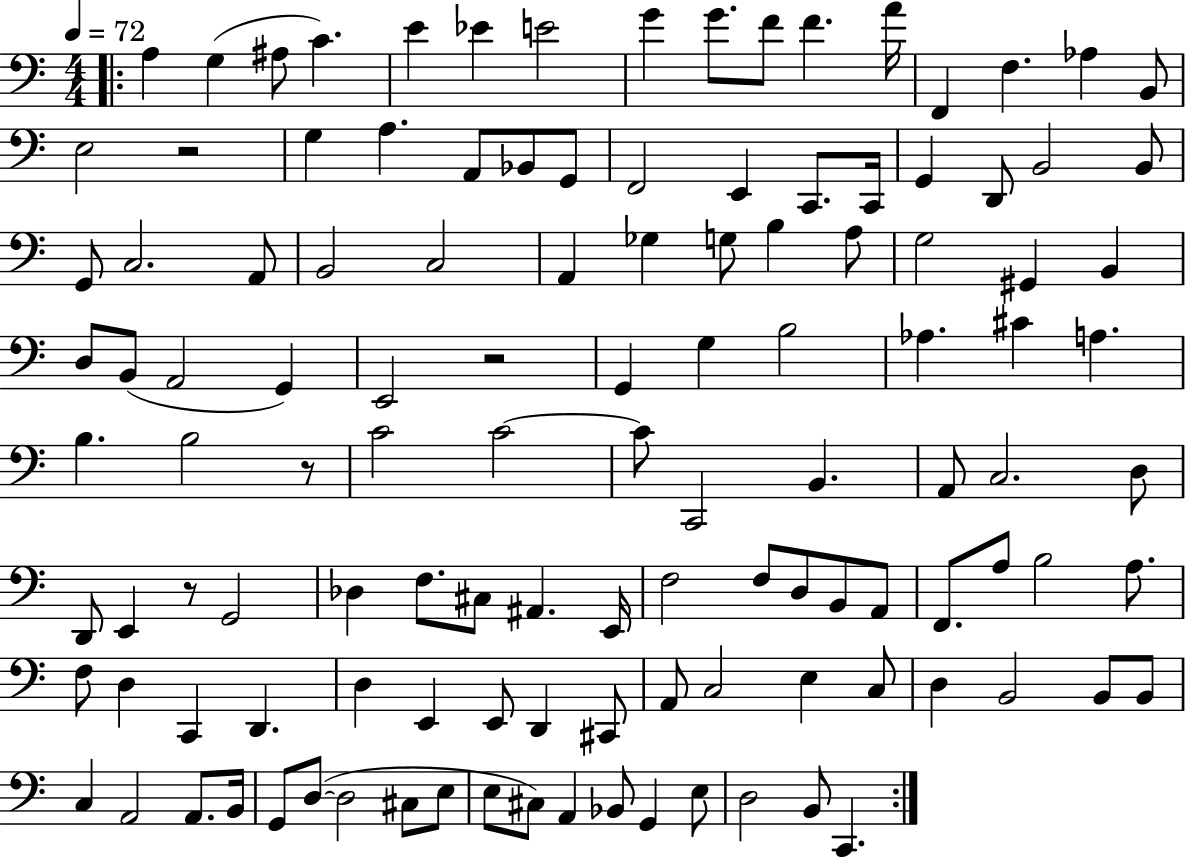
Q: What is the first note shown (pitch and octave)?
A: A3